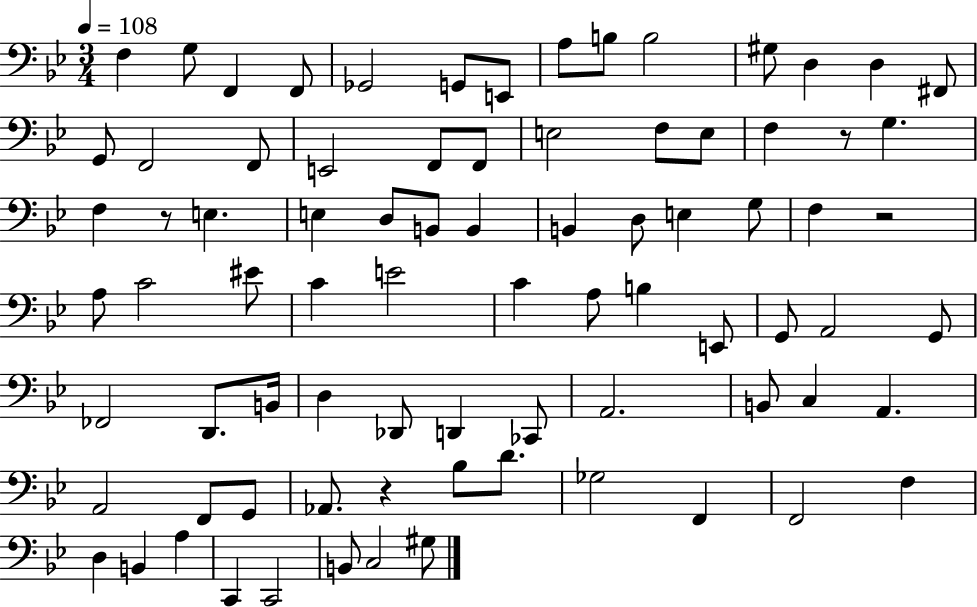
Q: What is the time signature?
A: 3/4